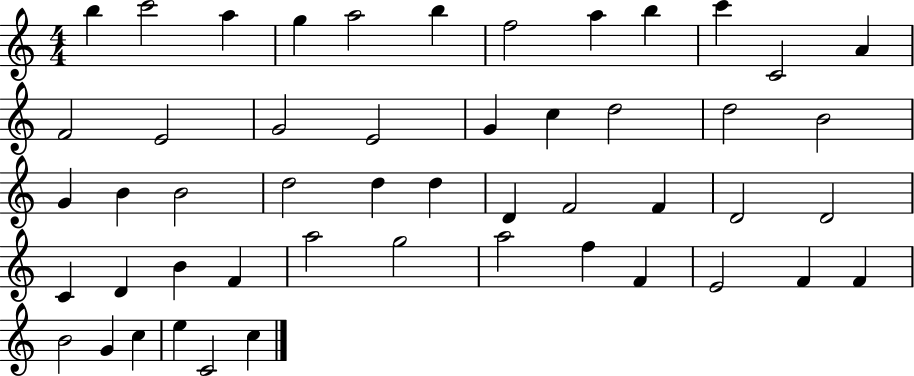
B5/q C6/h A5/q G5/q A5/h B5/q F5/h A5/q B5/q C6/q C4/h A4/q F4/h E4/h G4/h E4/h G4/q C5/q D5/h D5/h B4/h G4/q B4/q B4/h D5/h D5/q D5/q D4/q F4/h F4/q D4/h D4/h C4/q D4/q B4/q F4/q A5/h G5/h A5/h F5/q F4/q E4/h F4/q F4/q B4/h G4/q C5/q E5/q C4/h C5/q